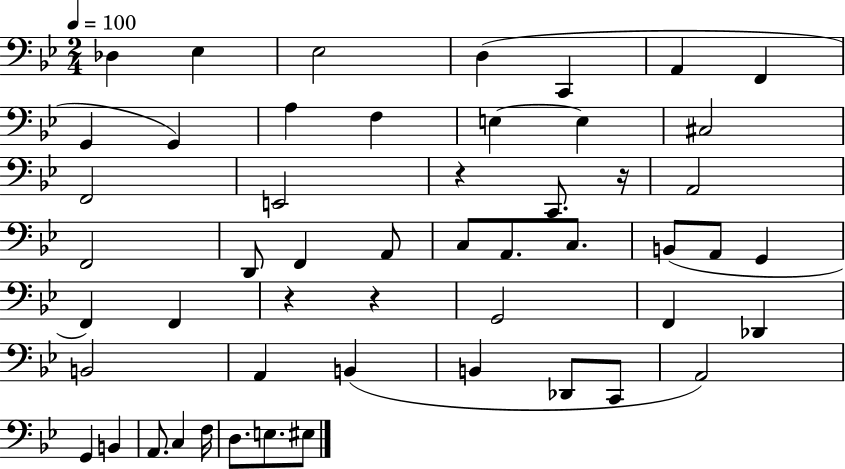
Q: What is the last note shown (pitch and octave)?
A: E#3